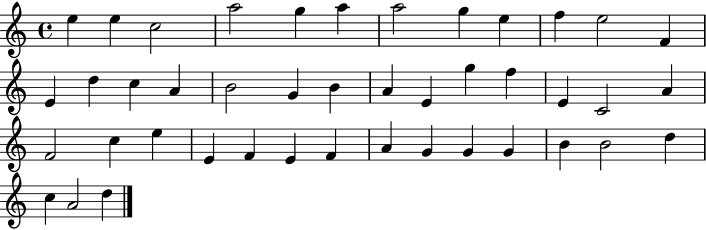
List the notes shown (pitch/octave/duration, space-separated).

E5/q E5/q C5/h A5/h G5/q A5/q A5/h G5/q E5/q F5/q E5/h F4/q E4/q D5/q C5/q A4/q B4/h G4/q B4/q A4/q E4/q G5/q F5/q E4/q C4/h A4/q F4/h C5/q E5/q E4/q F4/q E4/q F4/q A4/q G4/q G4/q G4/q B4/q B4/h D5/q C5/q A4/h D5/q